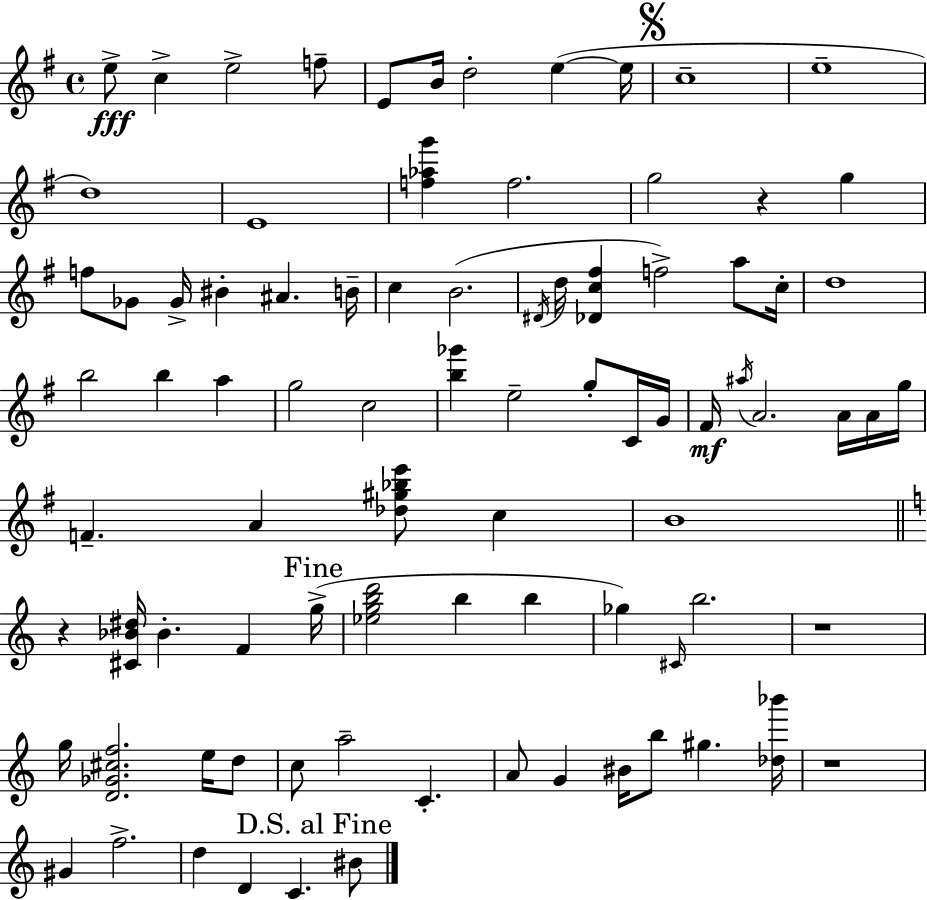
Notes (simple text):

E5/e C5/q E5/h F5/e E4/e B4/s D5/h E5/q E5/s C5/w E5/w D5/w E4/w [F5,Ab5,G6]/q F5/h. G5/h R/q G5/q F5/e Gb4/e Gb4/s B#4/q A#4/q. B4/s C5/q B4/h. {D#4/s} D5/s [Db4,C5,F#5]/q F5/h A5/e C5/s D5/w B5/h B5/q A5/q G5/h C5/h [B5,Gb6]/q E5/h G5/e C4/s G4/s F#4/s {A#5/s} A4/h. A4/s A4/s G5/s F4/q. A4/q [Db5,G#5,Bb5,E6]/e C5/q B4/w R/q [C#4,Bb4,D#5]/s Bb4/q. F4/q G5/s [Eb5,G5,B5,D6]/h B5/q B5/q Gb5/q {C#4/s} B5/h. R/w G5/s [D4,Gb4,C#5,F5]/h. E5/s D5/e C5/e A5/h C4/q. A4/e G4/q B#4/s B5/e G#5/q. [Db5,Bb6]/s R/w G#4/q F5/h. D5/q D4/q C4/q. B#4/e